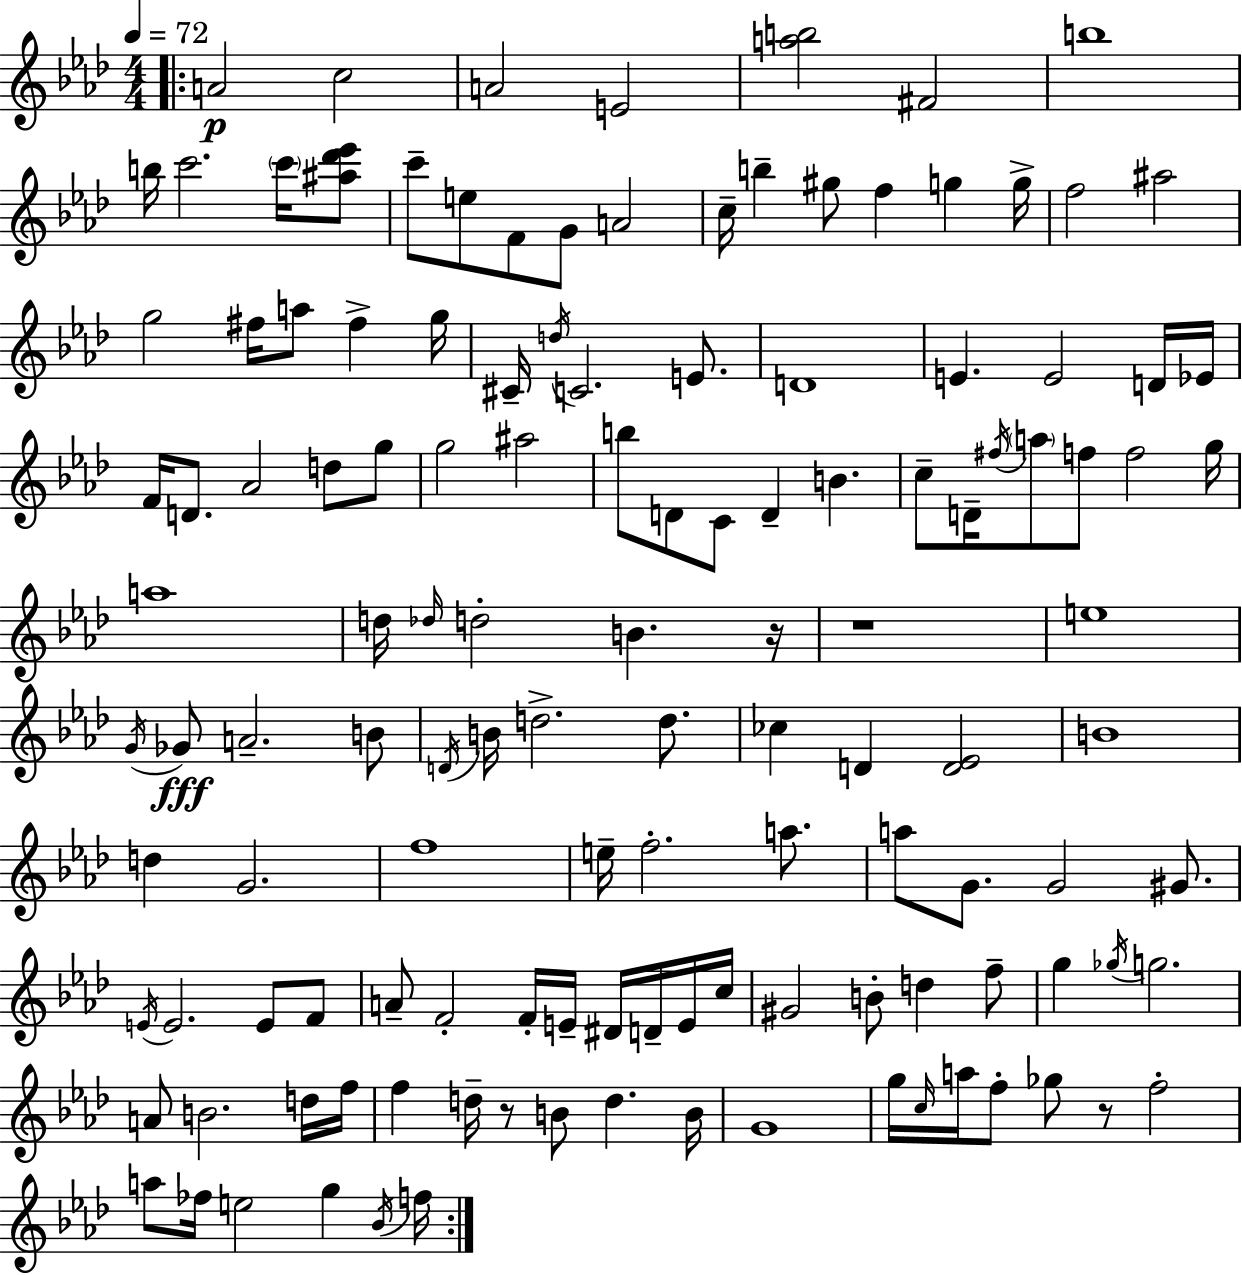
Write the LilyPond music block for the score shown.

{
  \clef treble
  \numericTimeSignature
  \time 4/4
  \key f \minor
  \tempo 4 = 72
  \repeat volta 2 { \bar ".|:" a'2\p c''2 | a'2 e'2 | <a'' b''>2 fis'2 | b''1 | \break b''16 c'''2. \parenthesize c'''16 <ais'' des''' ees'''>8 | c'''8-- e''8 f'8 g'8 a'2 | c''16-- b''4-- gis''8 f''4 g''4 g''16-> | f''2 ais''2 | \break g''2 fis''16 a''8 fis''4-> g''16 | cis'16-- \acciaccatura { d''16 } c'2. e'8. | d'1 | e'4. e'2 d'16 ees'16 | \break f'16 d'8. aes'2 d''8 g''8 | g''2 ais''2 | b''8 d'8 c'8 d'4-- b'4. | c''8-- d'16-- \acciaccatura { fis''16 } \parenthesize a''8 f''8 f''2 g''16 | \break a''1 | d''16 \grace { des''16 } d''2-. b'4. r16 | r1 | e''1 | \break \acciaccatura { g'16 }\fff ges'8 a'2.-- b'8 | \acciaccatura { d'16 } b'16 d''2.-> d''8. | ces''4 d'4 <d' ees'>2 | b'1 | \break d''4 g'2. | f''1 | e''16-- f''2.-. a''8. | a''8 g'8. g'2 gis'8. | \break \acciaccatura { e'16 } e'2. e'8 f'8 | a'8-- f'2-. f'16-. e'16-- dis'16 d'16-- e'16 c''16 | gis'2 b'8-. d''4 f''8-- | g''4 \acciaccatura { ges''16 } g''2. | \break a'8 b'2. d''16 f''16 | f''4 d''16-- r8 b'8 d''4. b'16 | g'1 | g''16 \grace { c''16 } a''16 f''8-. ges''8 r8 f''2-. | \break a''8 fes''16 e''2 g''4 \acciaccatura { bes'16 } f''16 | }
}